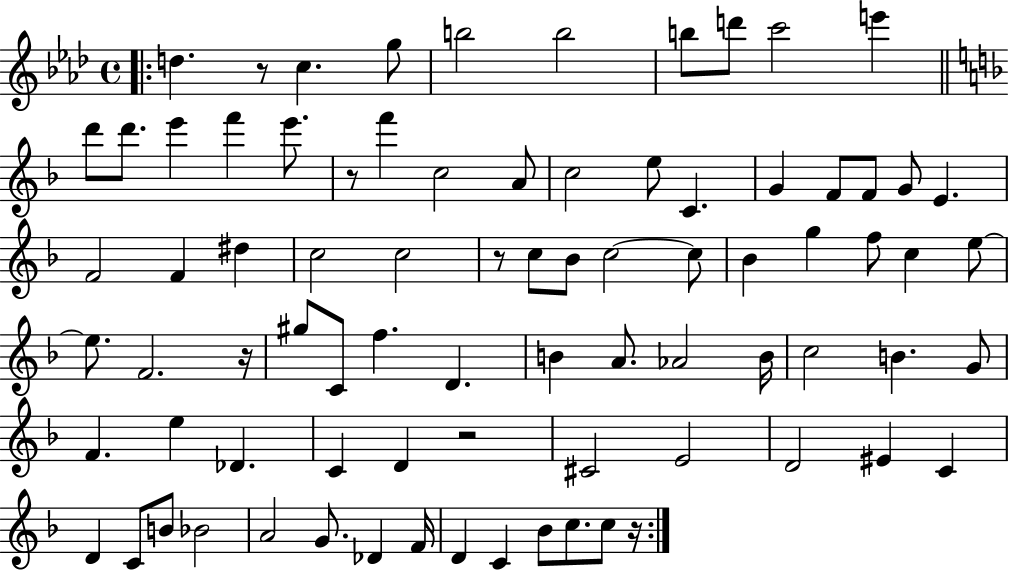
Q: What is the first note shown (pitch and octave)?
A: D5